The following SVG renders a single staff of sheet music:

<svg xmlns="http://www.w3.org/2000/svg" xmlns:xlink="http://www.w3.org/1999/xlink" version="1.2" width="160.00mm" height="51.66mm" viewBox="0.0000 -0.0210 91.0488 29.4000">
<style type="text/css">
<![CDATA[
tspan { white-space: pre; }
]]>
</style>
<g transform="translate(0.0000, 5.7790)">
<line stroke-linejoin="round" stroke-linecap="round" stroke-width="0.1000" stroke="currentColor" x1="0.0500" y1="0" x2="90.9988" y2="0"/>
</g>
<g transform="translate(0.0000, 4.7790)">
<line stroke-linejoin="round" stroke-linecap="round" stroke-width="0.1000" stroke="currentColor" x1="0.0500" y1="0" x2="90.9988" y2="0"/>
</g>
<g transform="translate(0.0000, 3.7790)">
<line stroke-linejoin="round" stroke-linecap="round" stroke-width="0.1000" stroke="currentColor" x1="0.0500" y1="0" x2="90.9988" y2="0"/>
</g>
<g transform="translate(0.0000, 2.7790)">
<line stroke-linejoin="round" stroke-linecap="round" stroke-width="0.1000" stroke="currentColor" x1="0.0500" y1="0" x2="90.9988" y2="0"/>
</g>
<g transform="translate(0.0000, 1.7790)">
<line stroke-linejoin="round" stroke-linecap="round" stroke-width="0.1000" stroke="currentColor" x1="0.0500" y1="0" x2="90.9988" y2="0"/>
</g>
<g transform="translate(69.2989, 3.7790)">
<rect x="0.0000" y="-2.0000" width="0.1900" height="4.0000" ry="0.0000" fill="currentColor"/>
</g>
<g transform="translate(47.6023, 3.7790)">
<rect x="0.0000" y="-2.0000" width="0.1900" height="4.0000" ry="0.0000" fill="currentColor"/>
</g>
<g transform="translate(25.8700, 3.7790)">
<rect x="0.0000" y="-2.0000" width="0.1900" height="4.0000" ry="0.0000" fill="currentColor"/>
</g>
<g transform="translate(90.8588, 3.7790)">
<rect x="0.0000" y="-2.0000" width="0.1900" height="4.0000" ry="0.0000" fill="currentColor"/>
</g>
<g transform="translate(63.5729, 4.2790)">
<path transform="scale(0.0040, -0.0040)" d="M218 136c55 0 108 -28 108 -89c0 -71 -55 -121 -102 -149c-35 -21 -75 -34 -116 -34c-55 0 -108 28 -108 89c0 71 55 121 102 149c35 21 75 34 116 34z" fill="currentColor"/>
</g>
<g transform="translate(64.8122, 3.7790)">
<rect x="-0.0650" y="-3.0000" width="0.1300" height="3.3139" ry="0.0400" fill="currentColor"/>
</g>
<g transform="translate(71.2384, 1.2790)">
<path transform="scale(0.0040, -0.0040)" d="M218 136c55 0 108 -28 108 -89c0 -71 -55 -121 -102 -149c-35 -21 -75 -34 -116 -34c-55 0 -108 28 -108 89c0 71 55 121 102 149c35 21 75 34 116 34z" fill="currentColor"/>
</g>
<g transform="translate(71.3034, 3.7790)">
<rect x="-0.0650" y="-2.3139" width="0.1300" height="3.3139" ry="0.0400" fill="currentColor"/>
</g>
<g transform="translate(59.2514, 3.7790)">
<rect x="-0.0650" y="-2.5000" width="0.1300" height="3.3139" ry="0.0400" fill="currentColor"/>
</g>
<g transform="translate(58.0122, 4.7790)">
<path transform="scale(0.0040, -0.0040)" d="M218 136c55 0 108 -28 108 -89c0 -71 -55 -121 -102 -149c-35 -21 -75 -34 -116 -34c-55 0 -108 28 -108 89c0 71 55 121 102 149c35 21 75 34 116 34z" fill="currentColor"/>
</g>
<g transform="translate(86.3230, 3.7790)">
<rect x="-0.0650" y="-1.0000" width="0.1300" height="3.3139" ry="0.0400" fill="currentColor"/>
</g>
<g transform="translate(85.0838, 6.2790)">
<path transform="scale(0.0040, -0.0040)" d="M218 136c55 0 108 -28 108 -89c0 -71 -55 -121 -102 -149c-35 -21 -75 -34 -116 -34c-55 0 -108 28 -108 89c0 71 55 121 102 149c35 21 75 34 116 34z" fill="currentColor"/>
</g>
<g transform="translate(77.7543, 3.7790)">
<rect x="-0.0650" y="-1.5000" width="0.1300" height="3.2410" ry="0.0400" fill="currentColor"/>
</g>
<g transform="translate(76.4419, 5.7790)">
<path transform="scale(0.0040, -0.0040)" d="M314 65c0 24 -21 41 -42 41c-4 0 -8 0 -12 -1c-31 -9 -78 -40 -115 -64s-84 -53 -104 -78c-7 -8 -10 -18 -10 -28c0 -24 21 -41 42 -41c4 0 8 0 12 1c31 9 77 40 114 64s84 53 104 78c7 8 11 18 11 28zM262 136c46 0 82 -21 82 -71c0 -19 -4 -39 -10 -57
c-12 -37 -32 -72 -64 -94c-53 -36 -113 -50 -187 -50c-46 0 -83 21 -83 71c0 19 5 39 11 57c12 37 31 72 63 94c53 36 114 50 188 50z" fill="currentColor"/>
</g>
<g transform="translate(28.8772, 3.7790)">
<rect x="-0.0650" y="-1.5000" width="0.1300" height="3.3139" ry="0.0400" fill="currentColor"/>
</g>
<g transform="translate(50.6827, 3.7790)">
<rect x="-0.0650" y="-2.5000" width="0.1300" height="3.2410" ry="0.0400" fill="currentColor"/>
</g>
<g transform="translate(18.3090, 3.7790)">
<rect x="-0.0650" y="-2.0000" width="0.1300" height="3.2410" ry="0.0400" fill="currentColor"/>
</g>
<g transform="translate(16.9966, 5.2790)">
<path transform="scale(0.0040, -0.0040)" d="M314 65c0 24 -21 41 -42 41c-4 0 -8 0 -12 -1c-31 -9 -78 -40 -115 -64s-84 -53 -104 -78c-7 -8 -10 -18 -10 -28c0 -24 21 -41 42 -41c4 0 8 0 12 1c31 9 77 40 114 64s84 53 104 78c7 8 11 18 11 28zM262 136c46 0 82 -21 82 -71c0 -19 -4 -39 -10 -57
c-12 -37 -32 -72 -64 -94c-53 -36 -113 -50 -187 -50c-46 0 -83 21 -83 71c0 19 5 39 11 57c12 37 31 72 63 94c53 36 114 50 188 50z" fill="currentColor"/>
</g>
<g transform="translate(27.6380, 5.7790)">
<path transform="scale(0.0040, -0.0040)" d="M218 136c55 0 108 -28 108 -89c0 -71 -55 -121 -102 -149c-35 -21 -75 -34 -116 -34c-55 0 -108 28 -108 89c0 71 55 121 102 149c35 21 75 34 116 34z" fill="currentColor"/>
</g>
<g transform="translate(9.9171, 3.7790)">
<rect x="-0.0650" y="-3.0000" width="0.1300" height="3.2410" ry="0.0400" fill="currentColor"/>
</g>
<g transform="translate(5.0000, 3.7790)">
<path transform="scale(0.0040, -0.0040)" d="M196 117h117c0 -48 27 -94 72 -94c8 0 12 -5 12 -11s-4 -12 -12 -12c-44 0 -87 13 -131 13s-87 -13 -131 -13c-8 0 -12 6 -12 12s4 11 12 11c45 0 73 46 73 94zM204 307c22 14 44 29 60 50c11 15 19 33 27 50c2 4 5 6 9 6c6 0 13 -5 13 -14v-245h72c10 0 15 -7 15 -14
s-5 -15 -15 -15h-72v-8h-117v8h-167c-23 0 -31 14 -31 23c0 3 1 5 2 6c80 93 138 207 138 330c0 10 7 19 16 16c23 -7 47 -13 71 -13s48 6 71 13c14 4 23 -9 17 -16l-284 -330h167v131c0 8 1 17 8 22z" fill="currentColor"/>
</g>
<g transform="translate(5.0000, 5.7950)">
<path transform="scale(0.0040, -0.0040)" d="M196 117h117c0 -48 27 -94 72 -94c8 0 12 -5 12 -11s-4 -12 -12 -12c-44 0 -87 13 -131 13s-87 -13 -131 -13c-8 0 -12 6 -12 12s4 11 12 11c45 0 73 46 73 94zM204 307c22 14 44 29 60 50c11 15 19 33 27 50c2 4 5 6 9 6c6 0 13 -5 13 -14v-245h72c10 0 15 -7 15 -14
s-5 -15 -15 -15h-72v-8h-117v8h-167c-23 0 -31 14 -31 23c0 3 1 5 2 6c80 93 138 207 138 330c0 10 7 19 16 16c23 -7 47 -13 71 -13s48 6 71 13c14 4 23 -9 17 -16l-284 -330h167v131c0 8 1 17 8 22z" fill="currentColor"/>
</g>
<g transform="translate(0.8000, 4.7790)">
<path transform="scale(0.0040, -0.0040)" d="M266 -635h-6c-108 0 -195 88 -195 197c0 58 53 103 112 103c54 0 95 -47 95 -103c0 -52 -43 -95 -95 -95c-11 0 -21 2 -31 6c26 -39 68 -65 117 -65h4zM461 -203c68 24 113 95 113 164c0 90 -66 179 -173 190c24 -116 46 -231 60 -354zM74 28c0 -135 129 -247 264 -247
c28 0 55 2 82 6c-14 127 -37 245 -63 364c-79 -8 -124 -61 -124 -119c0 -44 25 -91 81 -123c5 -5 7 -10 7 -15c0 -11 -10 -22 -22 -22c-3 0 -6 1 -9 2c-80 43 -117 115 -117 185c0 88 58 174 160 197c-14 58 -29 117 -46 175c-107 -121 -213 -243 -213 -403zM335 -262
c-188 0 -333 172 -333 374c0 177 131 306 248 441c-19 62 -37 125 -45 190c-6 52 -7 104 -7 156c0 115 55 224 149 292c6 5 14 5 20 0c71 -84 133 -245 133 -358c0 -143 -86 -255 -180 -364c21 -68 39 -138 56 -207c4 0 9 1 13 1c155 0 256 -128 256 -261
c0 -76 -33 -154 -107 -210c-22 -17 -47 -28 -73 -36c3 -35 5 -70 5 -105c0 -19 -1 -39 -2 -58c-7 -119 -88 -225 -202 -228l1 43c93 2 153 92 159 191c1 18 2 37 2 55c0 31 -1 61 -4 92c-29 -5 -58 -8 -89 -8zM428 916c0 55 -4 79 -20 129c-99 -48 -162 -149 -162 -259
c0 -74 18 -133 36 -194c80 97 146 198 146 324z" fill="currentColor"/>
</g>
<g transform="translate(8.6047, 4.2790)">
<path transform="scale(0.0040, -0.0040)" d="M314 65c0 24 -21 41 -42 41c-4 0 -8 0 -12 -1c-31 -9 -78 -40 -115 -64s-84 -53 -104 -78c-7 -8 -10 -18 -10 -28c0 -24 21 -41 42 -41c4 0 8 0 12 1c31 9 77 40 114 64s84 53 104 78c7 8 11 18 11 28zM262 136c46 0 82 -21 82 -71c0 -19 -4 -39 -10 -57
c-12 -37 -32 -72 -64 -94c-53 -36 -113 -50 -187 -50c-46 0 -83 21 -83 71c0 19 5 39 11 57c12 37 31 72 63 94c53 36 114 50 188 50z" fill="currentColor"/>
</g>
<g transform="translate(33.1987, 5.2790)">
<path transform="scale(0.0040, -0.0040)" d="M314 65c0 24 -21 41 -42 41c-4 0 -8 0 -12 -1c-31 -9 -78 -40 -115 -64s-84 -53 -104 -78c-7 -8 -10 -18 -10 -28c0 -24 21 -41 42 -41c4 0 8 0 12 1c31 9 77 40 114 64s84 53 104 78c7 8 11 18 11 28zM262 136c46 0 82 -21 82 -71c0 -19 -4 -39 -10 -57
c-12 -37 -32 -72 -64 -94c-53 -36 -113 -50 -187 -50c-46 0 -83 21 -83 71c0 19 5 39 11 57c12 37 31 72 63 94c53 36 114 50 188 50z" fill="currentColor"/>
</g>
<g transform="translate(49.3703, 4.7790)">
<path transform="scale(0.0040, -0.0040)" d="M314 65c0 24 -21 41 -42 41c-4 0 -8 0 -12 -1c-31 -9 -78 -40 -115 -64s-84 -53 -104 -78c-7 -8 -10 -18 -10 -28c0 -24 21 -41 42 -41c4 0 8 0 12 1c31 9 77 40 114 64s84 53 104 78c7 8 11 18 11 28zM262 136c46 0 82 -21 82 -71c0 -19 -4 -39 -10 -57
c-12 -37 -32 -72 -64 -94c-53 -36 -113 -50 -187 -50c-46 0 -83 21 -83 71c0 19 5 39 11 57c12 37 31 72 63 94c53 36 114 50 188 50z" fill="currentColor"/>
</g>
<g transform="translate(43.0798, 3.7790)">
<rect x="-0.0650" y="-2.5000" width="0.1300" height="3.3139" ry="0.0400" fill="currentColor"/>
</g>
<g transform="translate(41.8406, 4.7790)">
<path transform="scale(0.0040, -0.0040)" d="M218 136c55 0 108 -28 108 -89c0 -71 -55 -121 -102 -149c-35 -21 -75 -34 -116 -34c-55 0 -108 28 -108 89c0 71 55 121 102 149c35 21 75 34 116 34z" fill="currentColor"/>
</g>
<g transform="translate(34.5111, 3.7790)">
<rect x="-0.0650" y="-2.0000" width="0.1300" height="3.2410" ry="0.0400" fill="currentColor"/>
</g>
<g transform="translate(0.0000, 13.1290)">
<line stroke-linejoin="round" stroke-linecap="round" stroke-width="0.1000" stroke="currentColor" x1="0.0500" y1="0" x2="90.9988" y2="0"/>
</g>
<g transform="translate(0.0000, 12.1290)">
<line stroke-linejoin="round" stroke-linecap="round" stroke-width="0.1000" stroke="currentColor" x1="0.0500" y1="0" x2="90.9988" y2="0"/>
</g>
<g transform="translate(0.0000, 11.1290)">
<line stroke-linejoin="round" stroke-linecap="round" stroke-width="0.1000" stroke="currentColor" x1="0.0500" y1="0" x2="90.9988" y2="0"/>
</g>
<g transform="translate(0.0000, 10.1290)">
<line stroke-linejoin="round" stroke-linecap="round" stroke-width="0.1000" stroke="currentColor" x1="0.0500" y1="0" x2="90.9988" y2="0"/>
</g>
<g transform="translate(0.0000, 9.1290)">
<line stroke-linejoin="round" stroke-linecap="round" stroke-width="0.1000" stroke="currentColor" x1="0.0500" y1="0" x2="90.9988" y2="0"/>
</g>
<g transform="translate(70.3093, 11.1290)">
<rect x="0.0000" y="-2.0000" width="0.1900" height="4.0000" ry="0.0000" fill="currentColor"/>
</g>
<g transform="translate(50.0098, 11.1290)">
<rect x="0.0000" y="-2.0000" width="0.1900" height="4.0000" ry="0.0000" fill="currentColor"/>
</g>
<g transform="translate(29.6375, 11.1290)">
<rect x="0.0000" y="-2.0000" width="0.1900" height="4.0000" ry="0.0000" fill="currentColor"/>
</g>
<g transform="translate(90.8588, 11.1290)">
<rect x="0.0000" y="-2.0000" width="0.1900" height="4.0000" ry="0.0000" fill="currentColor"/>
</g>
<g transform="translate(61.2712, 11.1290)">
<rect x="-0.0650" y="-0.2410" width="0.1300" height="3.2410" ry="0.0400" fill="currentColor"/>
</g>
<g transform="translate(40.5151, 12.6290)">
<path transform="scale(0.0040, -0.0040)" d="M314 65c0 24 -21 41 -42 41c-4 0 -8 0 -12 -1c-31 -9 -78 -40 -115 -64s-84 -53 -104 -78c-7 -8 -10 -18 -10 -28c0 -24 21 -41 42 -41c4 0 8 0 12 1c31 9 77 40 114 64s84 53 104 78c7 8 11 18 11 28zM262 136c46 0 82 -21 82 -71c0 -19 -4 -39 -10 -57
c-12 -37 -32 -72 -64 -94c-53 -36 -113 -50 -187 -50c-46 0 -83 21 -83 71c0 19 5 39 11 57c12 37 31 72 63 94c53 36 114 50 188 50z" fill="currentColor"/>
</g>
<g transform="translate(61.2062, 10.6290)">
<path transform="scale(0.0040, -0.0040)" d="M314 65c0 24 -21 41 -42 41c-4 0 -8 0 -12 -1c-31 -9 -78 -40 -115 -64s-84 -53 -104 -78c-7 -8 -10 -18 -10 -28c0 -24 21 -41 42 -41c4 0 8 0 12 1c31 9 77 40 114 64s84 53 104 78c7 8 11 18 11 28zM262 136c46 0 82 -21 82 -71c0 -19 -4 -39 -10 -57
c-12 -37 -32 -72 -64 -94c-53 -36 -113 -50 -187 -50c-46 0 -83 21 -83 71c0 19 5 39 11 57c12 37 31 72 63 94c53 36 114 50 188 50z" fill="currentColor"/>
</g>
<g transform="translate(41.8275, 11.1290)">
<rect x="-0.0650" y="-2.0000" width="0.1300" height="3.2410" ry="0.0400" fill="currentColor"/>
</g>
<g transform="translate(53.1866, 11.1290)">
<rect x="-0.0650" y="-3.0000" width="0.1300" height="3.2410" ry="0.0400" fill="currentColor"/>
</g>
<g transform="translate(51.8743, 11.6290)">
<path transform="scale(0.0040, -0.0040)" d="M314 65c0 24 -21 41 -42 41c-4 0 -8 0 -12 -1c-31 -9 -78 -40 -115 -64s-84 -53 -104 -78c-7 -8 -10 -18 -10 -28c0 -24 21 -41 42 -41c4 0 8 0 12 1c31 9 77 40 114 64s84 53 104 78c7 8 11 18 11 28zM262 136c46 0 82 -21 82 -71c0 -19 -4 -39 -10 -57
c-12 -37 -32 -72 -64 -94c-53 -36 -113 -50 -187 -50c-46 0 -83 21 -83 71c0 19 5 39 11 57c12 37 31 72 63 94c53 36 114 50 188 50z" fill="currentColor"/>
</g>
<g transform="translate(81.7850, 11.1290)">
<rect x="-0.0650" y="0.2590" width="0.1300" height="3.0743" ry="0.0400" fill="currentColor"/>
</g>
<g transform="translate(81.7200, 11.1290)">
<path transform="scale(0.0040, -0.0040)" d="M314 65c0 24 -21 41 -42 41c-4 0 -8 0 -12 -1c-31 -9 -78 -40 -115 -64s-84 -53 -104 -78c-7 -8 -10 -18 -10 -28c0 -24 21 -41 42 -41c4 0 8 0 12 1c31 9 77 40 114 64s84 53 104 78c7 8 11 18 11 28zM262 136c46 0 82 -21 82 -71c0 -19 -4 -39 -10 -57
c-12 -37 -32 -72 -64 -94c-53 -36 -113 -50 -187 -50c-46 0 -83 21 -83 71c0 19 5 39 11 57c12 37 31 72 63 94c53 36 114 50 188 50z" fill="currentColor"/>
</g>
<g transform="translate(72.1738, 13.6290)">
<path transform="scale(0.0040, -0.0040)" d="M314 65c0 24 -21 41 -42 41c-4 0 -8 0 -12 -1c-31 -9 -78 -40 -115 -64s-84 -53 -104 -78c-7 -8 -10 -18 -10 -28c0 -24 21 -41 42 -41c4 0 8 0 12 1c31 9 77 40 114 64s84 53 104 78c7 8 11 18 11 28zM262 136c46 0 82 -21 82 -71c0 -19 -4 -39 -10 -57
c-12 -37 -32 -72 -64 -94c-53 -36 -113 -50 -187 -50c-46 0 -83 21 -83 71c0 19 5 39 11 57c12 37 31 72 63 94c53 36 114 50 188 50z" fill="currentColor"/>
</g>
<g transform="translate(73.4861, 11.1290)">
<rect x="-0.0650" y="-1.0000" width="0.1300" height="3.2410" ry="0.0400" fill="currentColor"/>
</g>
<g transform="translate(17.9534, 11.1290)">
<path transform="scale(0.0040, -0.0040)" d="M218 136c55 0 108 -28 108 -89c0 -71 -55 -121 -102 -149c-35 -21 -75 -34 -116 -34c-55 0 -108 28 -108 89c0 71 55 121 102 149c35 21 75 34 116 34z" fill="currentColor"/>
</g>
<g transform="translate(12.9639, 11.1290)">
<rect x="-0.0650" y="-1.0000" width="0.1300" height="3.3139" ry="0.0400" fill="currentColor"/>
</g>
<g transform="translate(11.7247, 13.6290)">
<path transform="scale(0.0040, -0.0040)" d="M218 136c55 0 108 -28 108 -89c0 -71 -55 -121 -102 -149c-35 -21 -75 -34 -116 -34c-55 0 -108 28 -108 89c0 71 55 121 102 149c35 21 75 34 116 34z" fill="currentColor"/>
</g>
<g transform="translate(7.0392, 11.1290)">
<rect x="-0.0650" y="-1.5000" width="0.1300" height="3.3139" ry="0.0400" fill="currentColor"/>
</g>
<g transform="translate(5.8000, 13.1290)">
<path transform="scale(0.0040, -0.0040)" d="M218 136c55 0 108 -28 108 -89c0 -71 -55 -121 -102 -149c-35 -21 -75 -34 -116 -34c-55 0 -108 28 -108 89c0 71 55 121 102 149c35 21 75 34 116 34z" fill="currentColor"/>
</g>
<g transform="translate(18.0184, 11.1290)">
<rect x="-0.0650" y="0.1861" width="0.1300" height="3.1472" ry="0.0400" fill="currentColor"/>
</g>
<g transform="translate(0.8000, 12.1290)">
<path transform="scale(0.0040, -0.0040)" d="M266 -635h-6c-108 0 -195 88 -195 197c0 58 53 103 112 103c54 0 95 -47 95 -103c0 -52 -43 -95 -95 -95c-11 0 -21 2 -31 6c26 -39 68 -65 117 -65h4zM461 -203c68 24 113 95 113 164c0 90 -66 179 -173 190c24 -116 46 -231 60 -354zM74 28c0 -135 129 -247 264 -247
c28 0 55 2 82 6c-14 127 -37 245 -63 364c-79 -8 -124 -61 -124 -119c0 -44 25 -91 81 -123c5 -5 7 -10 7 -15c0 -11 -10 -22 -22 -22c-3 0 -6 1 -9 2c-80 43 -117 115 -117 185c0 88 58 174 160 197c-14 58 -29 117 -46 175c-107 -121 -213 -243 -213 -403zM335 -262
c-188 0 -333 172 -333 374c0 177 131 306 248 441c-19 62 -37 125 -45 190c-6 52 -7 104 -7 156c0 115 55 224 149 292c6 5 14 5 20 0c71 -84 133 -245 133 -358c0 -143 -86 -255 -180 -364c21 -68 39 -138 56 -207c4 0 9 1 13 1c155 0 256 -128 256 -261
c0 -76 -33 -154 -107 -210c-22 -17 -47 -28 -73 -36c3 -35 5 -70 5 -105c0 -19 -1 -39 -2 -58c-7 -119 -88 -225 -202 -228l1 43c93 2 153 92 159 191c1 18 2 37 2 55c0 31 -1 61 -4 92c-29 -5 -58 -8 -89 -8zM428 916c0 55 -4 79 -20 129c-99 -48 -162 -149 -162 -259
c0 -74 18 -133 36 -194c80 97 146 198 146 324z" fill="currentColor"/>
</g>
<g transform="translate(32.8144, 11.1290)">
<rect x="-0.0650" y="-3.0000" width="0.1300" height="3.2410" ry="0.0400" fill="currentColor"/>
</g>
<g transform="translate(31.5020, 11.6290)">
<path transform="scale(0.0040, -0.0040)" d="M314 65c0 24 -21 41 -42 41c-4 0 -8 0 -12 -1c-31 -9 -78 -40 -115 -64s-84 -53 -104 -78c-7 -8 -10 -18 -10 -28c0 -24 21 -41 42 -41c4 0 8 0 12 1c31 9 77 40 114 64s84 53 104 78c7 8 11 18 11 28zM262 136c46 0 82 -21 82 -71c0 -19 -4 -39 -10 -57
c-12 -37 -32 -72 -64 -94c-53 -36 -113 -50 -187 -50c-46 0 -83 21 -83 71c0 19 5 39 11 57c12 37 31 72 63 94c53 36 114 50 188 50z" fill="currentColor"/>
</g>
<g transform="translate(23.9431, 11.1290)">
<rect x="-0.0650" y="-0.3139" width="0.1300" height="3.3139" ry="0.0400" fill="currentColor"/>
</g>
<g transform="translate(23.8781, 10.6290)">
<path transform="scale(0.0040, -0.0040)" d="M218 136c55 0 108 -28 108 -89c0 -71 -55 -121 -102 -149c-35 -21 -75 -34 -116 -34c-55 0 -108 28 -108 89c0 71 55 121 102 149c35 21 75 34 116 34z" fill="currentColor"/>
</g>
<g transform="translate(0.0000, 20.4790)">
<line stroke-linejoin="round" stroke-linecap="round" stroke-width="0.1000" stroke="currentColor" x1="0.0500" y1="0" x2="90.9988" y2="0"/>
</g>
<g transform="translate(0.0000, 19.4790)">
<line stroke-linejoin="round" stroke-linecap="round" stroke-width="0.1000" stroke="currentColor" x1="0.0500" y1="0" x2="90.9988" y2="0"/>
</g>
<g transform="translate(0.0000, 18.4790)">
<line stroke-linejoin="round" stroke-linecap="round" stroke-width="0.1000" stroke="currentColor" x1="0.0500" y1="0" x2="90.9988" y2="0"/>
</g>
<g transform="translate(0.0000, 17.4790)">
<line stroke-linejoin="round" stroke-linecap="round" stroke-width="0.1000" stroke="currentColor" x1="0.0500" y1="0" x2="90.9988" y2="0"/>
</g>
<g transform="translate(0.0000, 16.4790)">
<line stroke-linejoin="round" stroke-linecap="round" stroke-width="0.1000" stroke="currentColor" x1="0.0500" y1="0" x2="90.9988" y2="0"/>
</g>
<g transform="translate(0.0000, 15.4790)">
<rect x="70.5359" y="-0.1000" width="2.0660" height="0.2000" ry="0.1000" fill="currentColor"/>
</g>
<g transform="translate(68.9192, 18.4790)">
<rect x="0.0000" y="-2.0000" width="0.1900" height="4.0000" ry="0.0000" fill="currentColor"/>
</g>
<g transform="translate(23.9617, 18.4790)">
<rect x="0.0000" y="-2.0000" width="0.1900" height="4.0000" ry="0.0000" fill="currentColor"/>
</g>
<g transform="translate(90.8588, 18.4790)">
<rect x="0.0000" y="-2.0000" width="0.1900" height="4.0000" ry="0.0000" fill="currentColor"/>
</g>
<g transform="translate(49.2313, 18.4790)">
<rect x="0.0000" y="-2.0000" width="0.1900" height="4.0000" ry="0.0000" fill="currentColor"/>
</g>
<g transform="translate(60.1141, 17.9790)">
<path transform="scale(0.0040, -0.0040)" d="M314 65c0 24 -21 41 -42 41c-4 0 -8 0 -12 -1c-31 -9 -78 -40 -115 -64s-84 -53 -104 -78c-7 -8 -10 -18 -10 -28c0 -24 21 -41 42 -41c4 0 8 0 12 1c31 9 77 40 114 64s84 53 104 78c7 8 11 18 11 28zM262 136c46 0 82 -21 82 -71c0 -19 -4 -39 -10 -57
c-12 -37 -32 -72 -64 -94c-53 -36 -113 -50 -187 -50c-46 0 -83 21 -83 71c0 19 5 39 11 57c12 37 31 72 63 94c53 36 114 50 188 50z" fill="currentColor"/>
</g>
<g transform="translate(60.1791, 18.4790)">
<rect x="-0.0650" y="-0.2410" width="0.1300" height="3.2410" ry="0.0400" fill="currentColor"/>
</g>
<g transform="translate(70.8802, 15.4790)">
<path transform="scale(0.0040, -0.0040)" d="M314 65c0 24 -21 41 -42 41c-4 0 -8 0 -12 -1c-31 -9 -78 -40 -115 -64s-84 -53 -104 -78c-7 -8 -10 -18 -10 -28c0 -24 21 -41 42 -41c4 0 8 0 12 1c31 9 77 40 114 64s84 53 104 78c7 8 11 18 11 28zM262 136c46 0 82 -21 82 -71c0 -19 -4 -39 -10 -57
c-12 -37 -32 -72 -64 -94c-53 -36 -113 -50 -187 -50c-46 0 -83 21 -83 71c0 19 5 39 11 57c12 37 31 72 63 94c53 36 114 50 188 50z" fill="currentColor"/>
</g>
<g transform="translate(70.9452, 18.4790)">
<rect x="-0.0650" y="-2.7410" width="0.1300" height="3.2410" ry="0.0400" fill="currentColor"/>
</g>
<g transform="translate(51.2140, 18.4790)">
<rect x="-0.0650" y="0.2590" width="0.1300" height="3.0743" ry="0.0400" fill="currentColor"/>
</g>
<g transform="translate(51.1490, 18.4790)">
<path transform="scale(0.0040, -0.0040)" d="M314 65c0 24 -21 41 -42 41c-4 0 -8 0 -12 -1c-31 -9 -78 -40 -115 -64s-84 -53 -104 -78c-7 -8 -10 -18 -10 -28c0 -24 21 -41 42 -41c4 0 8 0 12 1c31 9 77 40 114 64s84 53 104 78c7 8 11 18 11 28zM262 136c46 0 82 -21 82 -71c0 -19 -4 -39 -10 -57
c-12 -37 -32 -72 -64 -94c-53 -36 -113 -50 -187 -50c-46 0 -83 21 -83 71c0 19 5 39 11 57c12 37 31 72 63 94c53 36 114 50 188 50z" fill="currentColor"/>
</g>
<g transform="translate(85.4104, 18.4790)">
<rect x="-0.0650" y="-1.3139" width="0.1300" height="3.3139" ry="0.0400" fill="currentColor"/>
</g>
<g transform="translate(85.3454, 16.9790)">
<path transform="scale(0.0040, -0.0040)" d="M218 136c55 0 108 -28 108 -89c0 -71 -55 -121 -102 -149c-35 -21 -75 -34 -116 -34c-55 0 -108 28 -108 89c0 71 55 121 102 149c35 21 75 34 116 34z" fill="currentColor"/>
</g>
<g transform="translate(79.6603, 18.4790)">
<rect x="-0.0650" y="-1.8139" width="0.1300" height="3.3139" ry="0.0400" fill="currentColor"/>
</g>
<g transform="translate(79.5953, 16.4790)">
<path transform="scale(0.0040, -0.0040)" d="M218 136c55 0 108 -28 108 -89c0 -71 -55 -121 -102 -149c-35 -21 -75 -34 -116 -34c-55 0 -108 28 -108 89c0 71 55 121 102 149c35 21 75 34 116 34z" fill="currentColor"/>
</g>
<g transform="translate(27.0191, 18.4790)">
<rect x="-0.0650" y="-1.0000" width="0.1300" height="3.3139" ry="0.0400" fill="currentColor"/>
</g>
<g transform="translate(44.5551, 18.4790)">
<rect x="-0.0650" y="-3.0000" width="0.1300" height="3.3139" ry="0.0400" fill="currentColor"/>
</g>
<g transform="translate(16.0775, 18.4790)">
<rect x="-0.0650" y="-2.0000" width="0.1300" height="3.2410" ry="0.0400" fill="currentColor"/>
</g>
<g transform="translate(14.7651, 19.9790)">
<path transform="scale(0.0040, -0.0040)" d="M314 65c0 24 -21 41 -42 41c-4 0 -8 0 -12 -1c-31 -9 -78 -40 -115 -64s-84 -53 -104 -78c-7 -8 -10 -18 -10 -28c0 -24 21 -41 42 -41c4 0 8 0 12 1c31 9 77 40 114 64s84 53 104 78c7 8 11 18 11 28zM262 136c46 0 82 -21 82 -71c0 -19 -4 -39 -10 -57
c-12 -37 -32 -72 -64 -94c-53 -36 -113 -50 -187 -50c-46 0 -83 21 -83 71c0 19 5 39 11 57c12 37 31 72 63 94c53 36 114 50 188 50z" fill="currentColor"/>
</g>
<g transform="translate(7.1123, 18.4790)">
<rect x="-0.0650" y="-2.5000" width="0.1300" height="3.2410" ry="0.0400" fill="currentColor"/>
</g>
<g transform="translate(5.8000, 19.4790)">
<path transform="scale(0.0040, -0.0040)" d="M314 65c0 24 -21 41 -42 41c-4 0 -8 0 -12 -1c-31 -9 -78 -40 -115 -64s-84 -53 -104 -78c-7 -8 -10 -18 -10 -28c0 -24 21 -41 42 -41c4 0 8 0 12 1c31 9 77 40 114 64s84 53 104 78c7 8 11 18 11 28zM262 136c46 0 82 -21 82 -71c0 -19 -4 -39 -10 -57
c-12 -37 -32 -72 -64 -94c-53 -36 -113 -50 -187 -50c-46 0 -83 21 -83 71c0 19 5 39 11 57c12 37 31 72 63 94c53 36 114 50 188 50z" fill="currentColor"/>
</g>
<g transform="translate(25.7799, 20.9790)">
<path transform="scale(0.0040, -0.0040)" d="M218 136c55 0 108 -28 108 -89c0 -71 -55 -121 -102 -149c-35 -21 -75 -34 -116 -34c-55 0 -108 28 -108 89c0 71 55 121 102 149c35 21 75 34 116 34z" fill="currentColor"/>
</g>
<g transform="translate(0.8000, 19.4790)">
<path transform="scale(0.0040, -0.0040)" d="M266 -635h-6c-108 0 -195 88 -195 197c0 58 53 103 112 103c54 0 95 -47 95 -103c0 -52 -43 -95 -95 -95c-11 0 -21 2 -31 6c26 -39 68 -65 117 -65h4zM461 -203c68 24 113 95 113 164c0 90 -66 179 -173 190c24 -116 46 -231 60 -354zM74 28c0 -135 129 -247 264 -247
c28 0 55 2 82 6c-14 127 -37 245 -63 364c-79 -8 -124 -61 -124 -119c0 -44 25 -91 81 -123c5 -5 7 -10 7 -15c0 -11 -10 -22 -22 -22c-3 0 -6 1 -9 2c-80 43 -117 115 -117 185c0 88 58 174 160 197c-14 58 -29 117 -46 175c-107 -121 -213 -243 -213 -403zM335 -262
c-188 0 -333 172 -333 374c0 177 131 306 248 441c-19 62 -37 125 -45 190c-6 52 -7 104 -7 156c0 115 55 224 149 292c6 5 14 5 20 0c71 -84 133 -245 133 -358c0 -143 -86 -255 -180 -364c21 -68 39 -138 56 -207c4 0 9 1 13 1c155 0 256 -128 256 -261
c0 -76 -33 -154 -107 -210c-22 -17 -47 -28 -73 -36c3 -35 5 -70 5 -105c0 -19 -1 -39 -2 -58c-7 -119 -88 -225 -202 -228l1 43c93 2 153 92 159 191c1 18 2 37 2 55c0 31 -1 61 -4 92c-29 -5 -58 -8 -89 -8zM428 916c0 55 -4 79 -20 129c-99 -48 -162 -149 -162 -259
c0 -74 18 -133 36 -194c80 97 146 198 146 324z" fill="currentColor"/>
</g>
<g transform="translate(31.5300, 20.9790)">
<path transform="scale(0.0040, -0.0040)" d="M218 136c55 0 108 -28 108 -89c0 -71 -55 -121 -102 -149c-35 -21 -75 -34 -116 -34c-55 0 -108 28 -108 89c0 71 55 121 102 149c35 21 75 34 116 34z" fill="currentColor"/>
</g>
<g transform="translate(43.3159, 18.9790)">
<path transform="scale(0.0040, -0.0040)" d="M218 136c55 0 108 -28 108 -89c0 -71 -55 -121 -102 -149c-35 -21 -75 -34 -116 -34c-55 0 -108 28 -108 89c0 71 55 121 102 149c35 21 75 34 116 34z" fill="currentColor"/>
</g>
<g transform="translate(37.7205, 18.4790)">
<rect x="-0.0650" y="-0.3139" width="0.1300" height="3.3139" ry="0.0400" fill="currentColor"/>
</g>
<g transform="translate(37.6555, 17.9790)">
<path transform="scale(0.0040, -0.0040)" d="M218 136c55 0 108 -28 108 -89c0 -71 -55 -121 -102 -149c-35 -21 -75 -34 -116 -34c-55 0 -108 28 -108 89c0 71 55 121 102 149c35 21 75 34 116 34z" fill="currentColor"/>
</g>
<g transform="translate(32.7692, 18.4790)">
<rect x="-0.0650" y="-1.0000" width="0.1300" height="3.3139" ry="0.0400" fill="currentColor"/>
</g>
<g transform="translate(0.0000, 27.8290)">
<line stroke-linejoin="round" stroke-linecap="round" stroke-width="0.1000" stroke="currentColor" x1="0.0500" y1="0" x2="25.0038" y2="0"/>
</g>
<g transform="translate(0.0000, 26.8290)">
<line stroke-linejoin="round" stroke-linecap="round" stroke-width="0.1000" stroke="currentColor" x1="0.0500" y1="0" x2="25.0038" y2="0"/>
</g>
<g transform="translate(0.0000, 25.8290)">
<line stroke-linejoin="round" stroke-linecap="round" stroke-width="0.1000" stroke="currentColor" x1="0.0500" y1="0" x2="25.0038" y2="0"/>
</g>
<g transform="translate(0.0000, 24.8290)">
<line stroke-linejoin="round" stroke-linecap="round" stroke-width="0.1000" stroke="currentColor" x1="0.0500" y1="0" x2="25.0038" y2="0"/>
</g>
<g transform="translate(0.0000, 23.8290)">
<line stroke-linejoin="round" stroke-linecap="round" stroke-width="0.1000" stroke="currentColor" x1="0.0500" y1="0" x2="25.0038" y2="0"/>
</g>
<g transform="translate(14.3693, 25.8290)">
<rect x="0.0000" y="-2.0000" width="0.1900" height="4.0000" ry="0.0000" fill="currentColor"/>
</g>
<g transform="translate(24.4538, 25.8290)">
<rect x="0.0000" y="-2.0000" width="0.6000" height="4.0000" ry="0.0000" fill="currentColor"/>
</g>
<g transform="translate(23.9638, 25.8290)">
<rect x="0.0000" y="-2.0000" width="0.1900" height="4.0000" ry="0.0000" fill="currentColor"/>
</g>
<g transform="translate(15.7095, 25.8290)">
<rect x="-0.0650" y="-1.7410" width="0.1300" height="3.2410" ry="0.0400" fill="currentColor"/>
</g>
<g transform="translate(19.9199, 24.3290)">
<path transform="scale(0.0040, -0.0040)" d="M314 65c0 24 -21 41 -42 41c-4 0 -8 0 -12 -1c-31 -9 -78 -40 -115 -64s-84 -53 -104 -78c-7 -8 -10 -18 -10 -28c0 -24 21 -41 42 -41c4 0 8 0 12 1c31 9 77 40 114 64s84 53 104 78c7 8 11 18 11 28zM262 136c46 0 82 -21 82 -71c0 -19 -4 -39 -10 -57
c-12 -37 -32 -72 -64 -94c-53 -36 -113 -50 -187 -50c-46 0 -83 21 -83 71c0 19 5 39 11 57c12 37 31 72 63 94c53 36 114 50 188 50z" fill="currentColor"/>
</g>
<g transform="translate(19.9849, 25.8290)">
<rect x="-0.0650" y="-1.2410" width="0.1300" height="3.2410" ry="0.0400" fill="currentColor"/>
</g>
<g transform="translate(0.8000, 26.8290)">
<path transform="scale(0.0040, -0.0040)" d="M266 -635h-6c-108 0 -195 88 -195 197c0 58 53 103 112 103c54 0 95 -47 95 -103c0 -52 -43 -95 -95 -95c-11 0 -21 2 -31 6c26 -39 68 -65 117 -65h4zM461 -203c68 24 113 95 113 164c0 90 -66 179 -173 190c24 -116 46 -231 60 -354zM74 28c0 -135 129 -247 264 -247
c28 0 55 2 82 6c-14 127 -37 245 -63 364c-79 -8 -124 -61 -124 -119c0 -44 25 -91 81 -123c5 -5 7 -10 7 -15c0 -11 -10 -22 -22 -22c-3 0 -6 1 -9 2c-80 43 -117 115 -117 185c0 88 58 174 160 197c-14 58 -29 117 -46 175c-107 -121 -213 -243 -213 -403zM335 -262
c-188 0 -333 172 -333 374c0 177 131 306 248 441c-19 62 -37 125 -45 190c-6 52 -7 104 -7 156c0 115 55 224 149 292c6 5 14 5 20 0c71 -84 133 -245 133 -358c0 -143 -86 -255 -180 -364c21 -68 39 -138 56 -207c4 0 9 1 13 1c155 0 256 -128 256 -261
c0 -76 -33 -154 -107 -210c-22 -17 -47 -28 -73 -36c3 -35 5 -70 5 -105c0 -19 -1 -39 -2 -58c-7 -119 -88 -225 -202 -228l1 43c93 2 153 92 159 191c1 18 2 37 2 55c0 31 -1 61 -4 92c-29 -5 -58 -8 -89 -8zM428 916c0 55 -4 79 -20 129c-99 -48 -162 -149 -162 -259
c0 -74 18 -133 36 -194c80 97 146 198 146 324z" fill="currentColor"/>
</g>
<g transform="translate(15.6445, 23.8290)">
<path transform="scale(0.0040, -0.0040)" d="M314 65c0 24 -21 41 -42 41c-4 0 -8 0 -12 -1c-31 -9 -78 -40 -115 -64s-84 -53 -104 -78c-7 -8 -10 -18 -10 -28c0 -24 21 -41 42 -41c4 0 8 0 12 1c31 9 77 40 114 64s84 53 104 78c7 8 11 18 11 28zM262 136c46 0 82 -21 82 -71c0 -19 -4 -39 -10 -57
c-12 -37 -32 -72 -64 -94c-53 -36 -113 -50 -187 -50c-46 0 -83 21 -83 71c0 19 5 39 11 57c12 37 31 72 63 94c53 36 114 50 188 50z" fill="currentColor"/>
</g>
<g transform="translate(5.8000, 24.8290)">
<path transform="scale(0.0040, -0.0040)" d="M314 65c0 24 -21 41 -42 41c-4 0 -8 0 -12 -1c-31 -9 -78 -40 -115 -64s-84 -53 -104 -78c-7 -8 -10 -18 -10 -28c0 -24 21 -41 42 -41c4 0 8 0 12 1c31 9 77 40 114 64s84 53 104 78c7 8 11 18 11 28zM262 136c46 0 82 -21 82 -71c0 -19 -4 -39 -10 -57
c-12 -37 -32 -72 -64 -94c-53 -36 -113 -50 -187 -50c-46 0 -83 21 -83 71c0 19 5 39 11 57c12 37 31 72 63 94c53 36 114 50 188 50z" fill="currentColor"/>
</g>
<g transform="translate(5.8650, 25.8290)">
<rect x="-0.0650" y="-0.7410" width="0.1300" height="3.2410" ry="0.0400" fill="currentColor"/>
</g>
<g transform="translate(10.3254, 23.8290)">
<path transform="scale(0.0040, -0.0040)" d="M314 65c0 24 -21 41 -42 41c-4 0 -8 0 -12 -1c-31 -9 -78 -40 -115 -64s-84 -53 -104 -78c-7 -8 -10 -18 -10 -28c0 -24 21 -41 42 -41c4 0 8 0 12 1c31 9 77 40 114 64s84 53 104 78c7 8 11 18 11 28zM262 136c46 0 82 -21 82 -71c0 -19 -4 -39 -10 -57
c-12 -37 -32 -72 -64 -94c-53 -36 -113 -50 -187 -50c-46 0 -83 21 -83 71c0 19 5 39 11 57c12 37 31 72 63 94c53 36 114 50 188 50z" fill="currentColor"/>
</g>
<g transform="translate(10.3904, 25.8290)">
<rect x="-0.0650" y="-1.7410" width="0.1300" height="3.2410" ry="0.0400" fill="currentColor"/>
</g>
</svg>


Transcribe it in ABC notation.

X:1
T:
M:4/4
L:1/8
K:C
A4 F4 | E2 F4 G2 | G4 G2 A2 | g2 E4 D2 |
E2 D2 B2 c2 | A4 F4 | A4 c4 | D4 B4 |
G4 F4 | D2 D2 c2 A2 | B4 c4 | a4 f2 e2 |
d4 f4 | f4 e4 |]